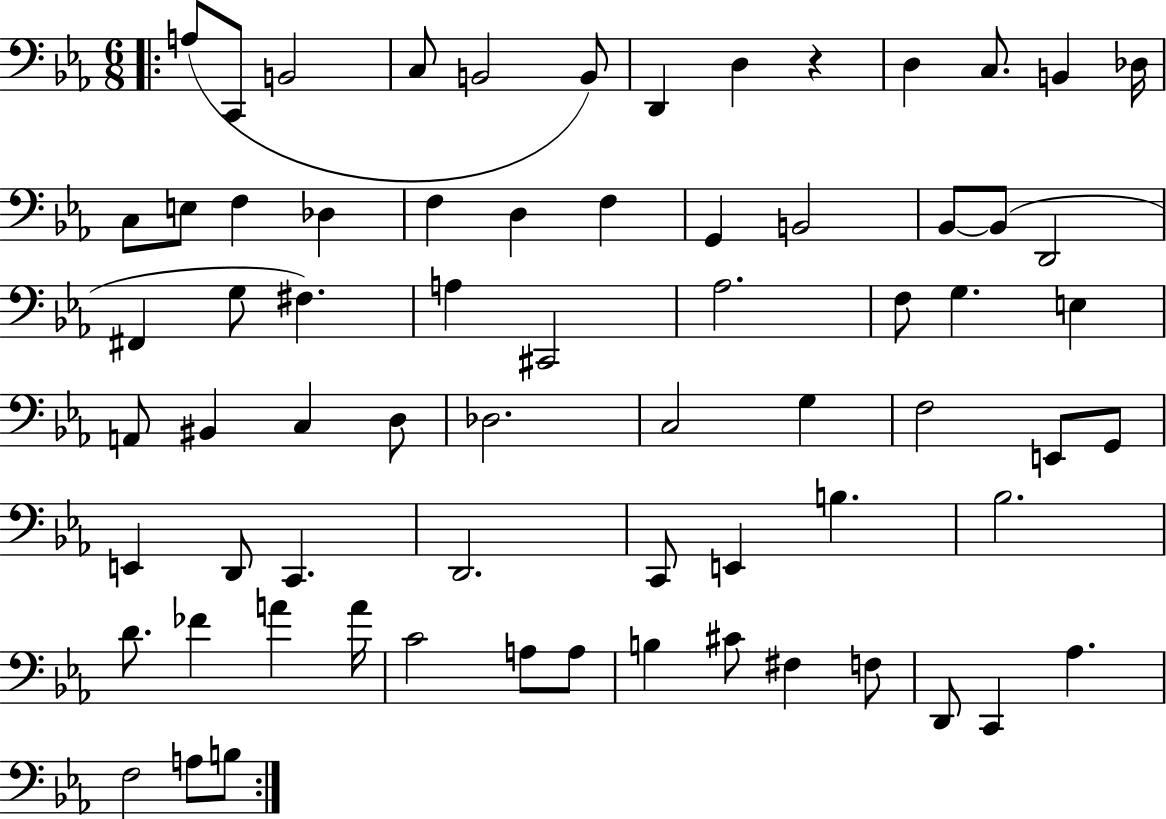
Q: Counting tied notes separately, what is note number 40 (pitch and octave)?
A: G3